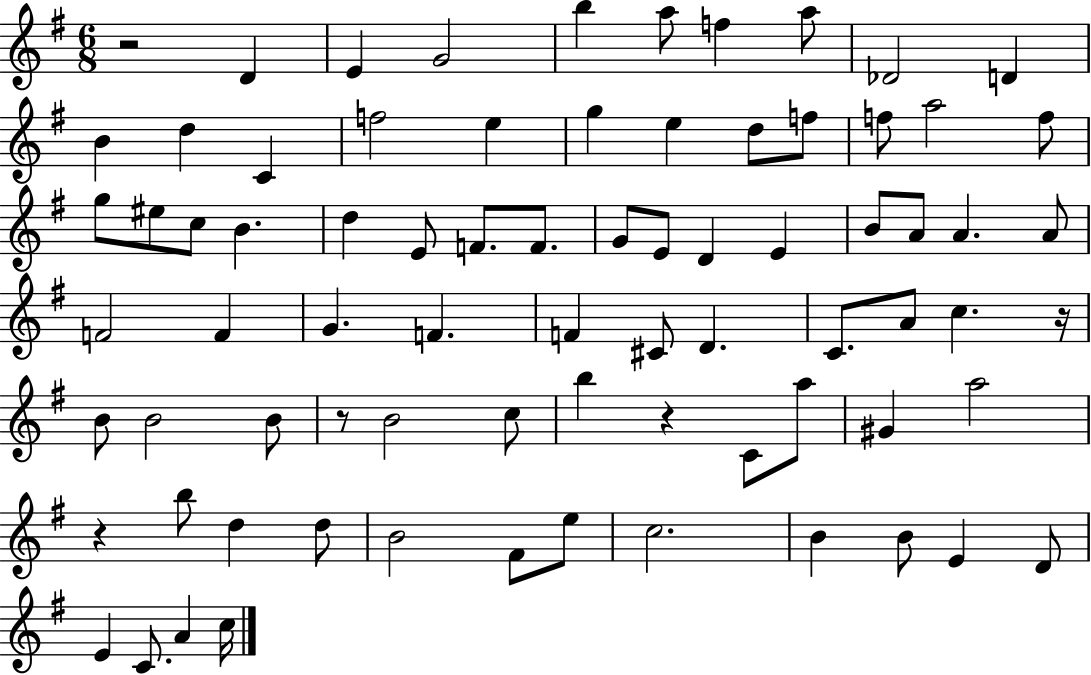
R/h D4/q E4/q G4/h B5/q A5/e F5/q A5/e Db4/h D4/q B4/q D5/q C4/q F5/h E5/q G5/q E5/q D5/e F5/e F5/e A5/h F5/e G5/e E#5/e C5/e B4/q. D5/q E4/e F4/e. F4/e. G4/e E4/e D4/q E4/q B4/e A4/e A4/q. A4/e F4/h F4/q G4/q. F4/q. F4/q C#4/e D4/q. C4/e. A4/e C5/q. R/s B4/e B4/h B4/e R/e B4/h C5/e B5/q R/q C4/e A5/e G#4/q A5/h R/q B5/e D5/q D5/e B4/h F#4/e E5/e C5/h. B4/q B4/e E4/q D4/e E4/q C4/e. A4/q C5/s